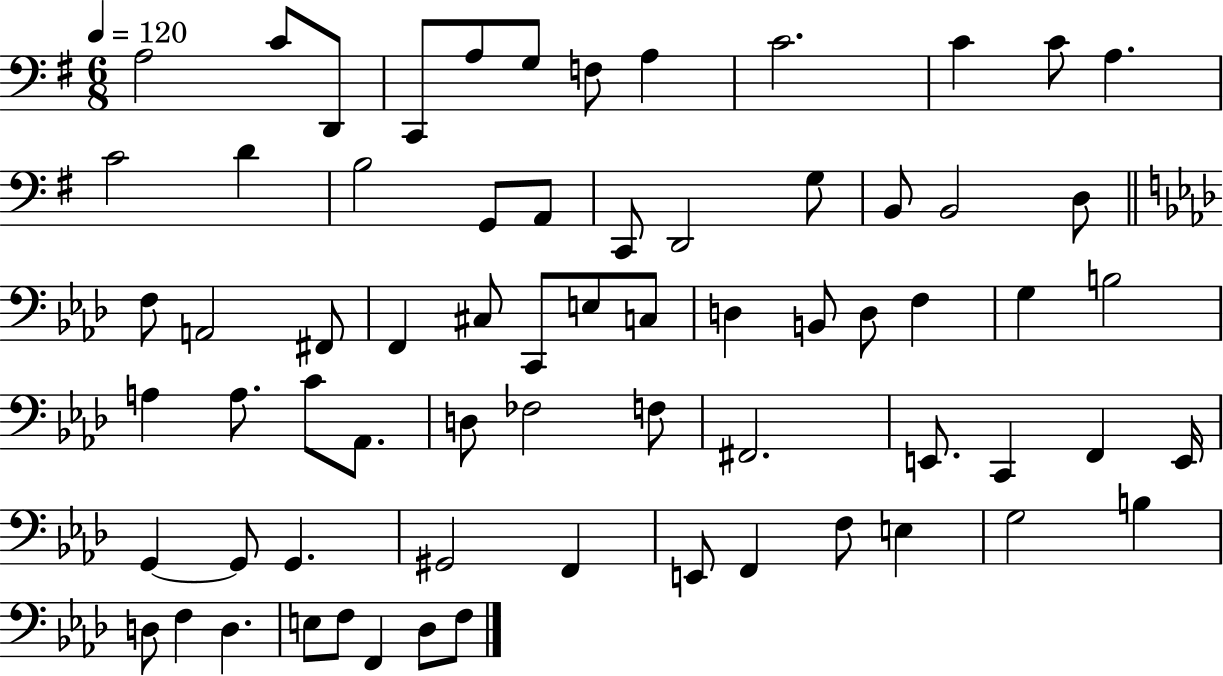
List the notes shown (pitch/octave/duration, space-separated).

A3/h C4/e D2/e C2/e A3/e G3/e F3/e A3/q C4/h. C4/q C4/e A3/q. C4/h D4/q B3/h G2/e A2/e C2/e D2/h G3/e B2/e B2/h D3/e F3/e A2/h F#2/e F2/q C#3/e C2/e E3/e C3/e D3/q B2/e D3/e F3/q G3/q B3/h A3/q A3/e. C4/e Ab2/e. D3/e Fb3/h F3/e F#2/h. E2/e. C2/q F2/q E2/s G2/q G2/e G2/q. G#2/h F2/q E2/e F2/q F3/e E3/q G3/h B3/q D3/e F3/q D3/q. E3/e F3/e F2/q Db3/e F3/e